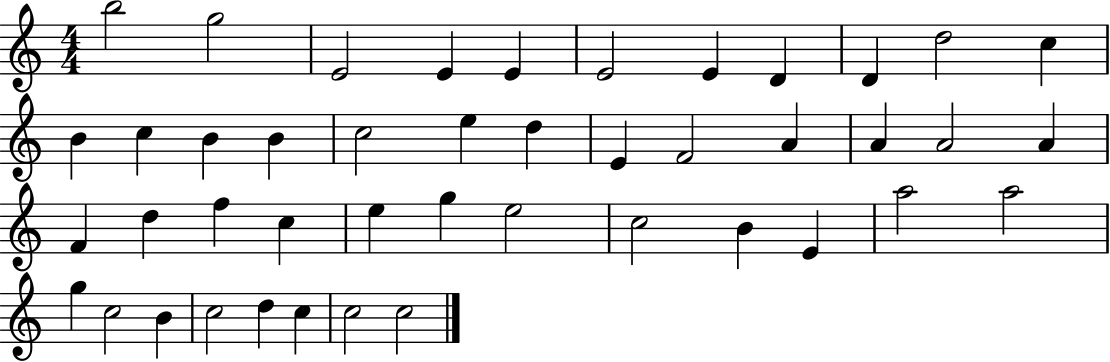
B5/h G5/h E4/h E4/q E4/q E4/h E4/q D4/q D4/q D5/h C5/q B4/q C5/q B4/q B4/q C5/h E5/q D5/q E4/q F4/h A4/q A4/q A4/h A4/q F4/q D5/q F5/q C5/q E5/q G5/q E5/h C5/h B4/q E4/q A5/h A5/h G5/q C5/h B4/q C5/h D5/q C5/q C5/h C5/h